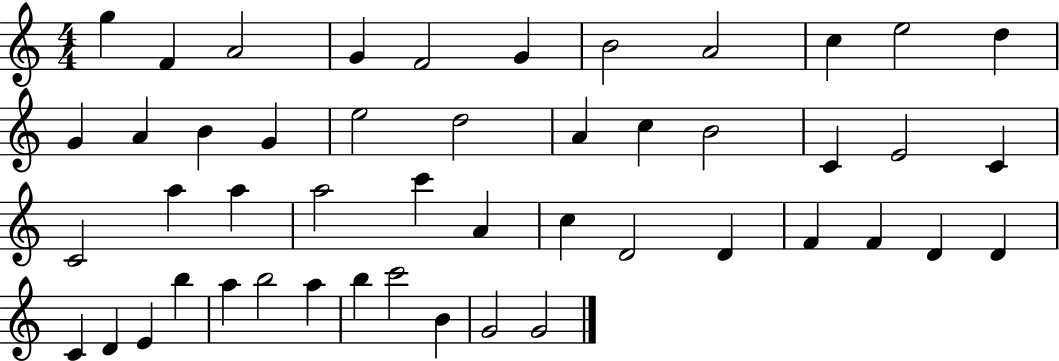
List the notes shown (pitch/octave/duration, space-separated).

G5/q F4/q A4/h G4/q F4/h G4/q B4/h A4/h C5/q E5/h D5/q G4/q A4/q B4/q G4/q E5/h D5/h A4/q C5/q B4/h C4/q E4/h C4/q C4/h A5/q A5/q A5/h C6/q A4/q C5/q D4/h D4/q F4/q F4/q D4/q D4/q C4/q D4/q E4/q B5/q A5/q B5/h A5/q B5/q C6/h B4/q G4/h G4/h